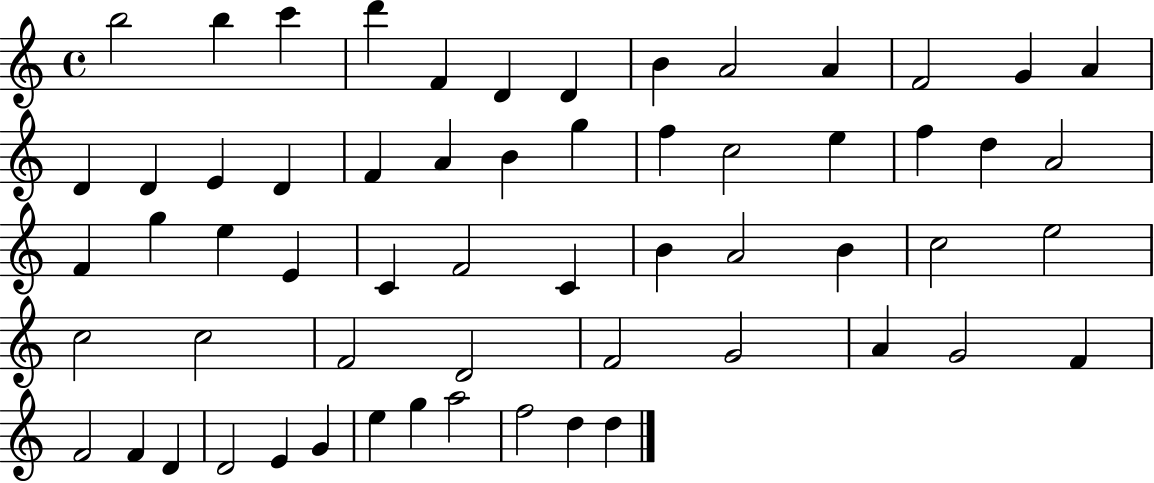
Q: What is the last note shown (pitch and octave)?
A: D5